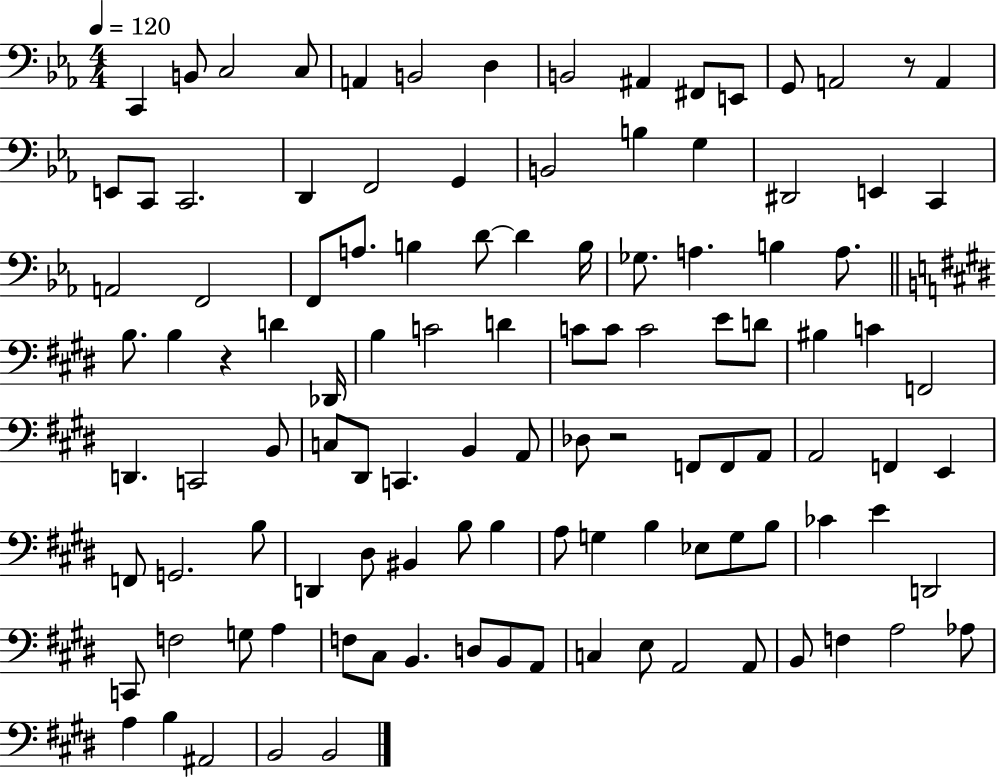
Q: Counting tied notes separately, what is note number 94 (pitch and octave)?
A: B2